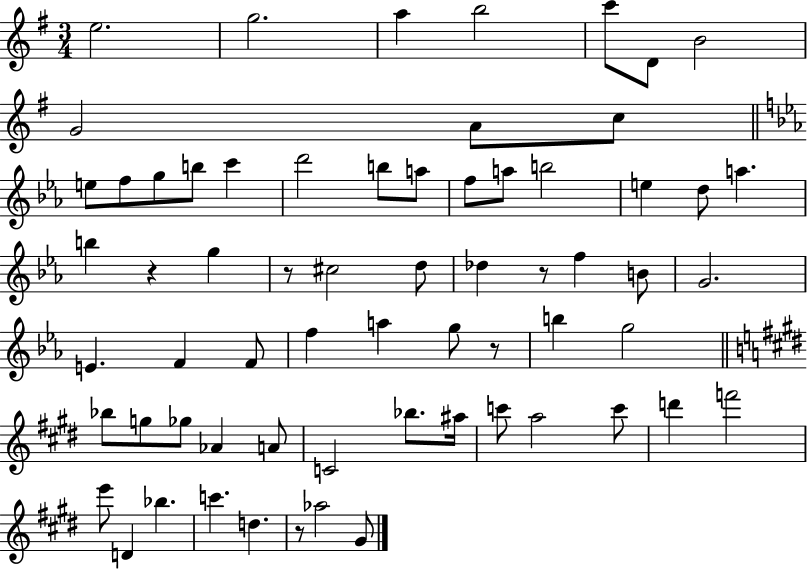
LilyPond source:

{
  \clef treble
  \numericTimeSignature
  \time 3/4
  \key g \major
  e''2. | g''2. | a''4 b''2 | c'''8 d'8 b'2 | \break g'2 a'8 c''8 | \bar "||" \break \key ees \major e''8 f''8 g''8 b''8 c'''4 | d'''2 b''8 a''8 | f''8 a''8 b''2 | e''4 d''8 a''4. | \break b''4 r4 g''4 | r8 cis''2 d''8 | des''4 r8 f''4 b'8 | g'2. | \break e'4. f'4 f'8 | f''4 a''4 g''8 r8 | b''4 g''2 | \bar "||" \break \key e \major bes''8 g''8 ges''8 aes'4 a'8 | c'2 bes''8. ais''16 | c'''8 a''2 c'''8 | d'''4 f'''2 | \break e'''8 d'4 bes''4. | c'''4. d''4. | r8 aes''2 gis'8 | \bar "|."
}